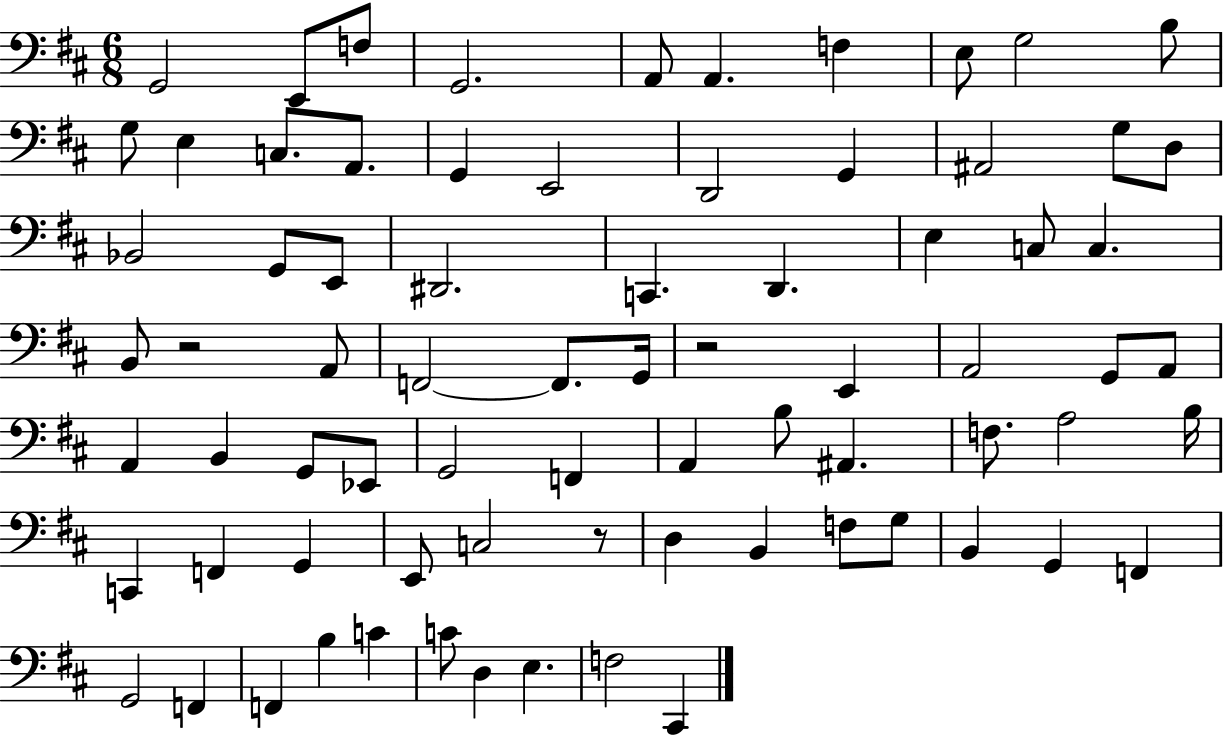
{
  \clef bass
  \numericTimeSignature
  \time 6/8
  \key d \major
  g,2 e,8 f8 | g,2. | a,8 a,4. f4 | e8 g2 b8 | \break g8 e4 c8. a,8. | g,4 e,2 | d,2 g,4 | ais,2 g8 d8 | \break bes,2 g,8 e,8 | dis,2. | c,4. d,4. | e4 c8 c4. | \break b,8 r2 a,8 | f,2~ f,8. g,16 | r2 e,4 | a,2 g,8 a,8 | \break a,4 b,4 g,8 ees,8 | g,2 f,4 | a,4 b8 ais,4. | f8. a2 b16 | \break c,4 f,4 g,4 | e,8 c2 r8 | d4 b,4 f8 g8 | b,4 g,4 f,4 | \break g,2 f,4 | f,4 b4 c'4 | c'8 d4 e4. | f2 cis,4 | \break \bar "|."
}